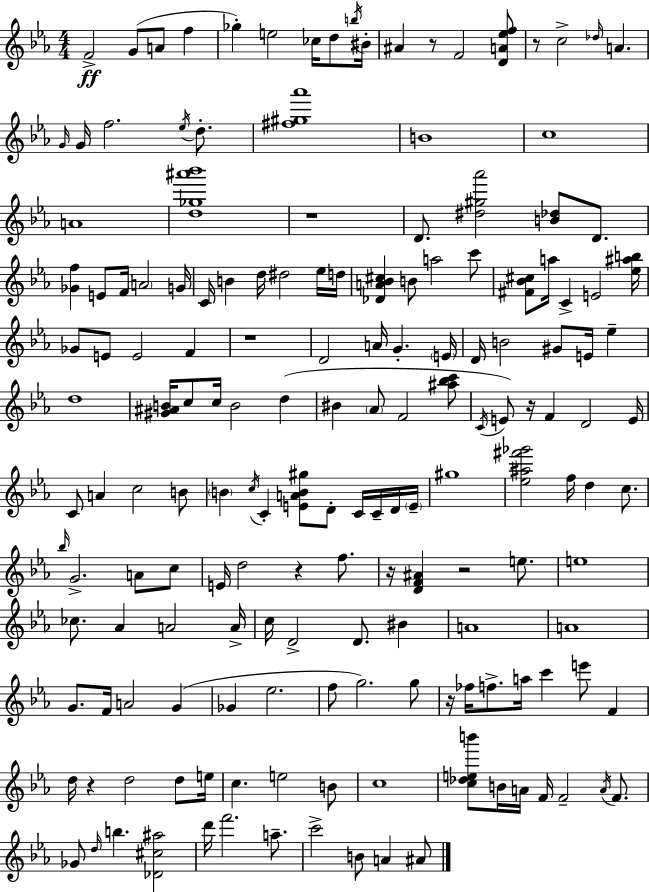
F4/h G4/e A4/e F5/q Gb5/q E5/h Cb5/s D5/e {B5/s} B#4/s A#4/q R/e F4/h [D4,A4,Eb5,F5]/e R/e C5/h {Db5/s} A4/q. {G4/s} G4/s F5/h. {Eb5/s} D5/e. [F#5,G#5,Ab6]/w B4/w C5/w A4/w [D5,Gb5,A#6,Bb6]/w R/w D4/e. [D#5,G#5,Ab6]/h [B4,Db5]/e D4/e. [Gb4,F5]/q E4/e F4/s A4/h G4/s C4/s B4/q D5/s D#5/h Eb5/s D5/s [Db4,A4,Bb4,C#5]/q B4/e A5/h C6/e [F#4,Bb4,C#5]/e A5/s C4/q E4/h [Eb5,A#5,B5]/s Gb4/e E4/e E4/h F4/q R/w D4/h A4/s G4/q. E4/s D4/s B4/h G#4/e E4/s Eb5/q D5/w [G#4,A#4,B4]/s C5/e C5/s B4/h D5/q B#4/q Ab4/e F4/h [A#5,Bb5,C6]/e {C4/s} E4/e R/s F4/q D4/h E4/s C4/e A4/q C5/h B4/e B4/q {C5/s} C4/q [E4,A4,B4,G#5]/e D4/e C4/s C4/s D4/s E4/s G#5/w [Eb5,A#5,F#6,Gb6]/h F5/s D5/q C5/e. {Bb5/s} G4/h. A4/e C5/e E4/s D5/h R/q F5/e. R/s [D4,F4,A#4]/q R/h E5/e. E5/w Cb5/e. Ab4/q A4/h A4/s C5/s D4/h D4/e. B#4/q A4/w A4/w G4/e. F4/s A4/h G4/q Gb4/q Eb5/h. F5/e G5/h. G5/e R/s Fb5/s F5/e. A5/s C6/q E6/e F4/q D5/s R/q D5/h D5/e E5/s C5/q. E5/h B4/e C5/w [C5,Db5,E5,B6]/e B4/s A4/s F4/s F4/h {A4/s} F4/e. Gb4/e {D5/s} B5/q. [Db4,C#5,A#5]/h D6/s F6/h. A5/e. C6/h B4/e A4/q A#4/e